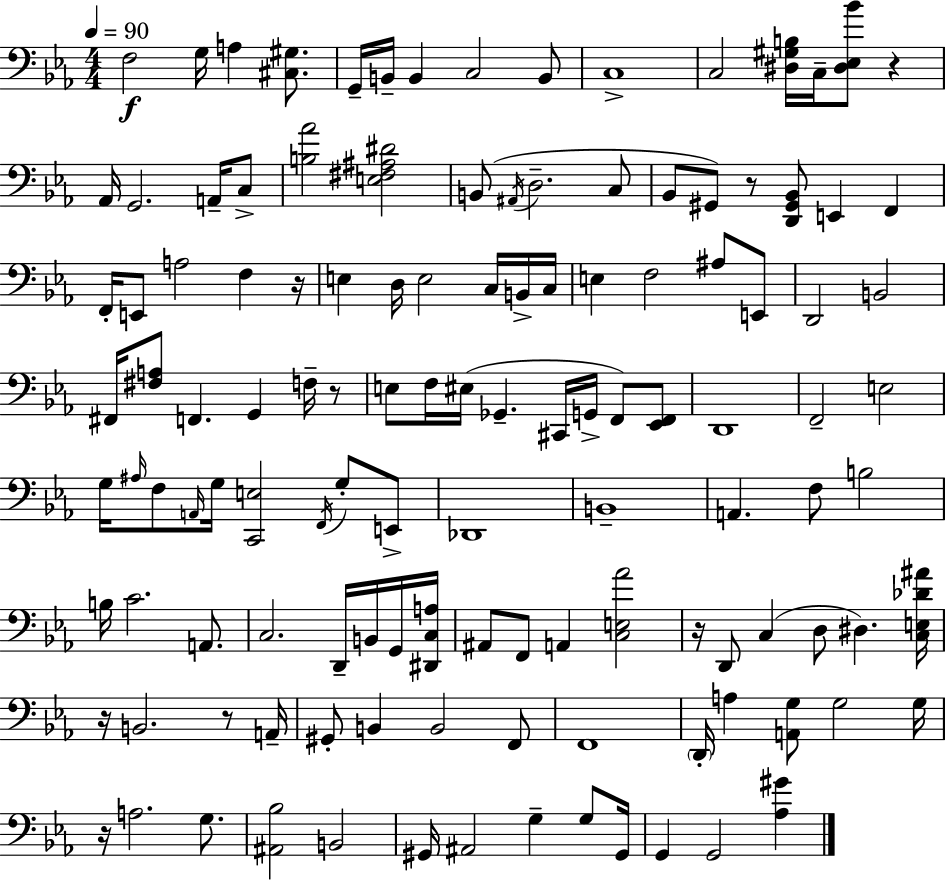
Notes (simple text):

F3/h G3/s A3/q [C#3,G#3]/e. G2/s B2/s B2/q C3/h B2/e C3/w C3/h [D#3,G#3,B3]/s C3/s [D#3,Eb3,Bb4]/e R/q Ab2/s G2/h. A2/s C3/e [B3,Ab4]/h [E3,F#3,A#3,D#4]/h B2/e {A#2/s} D3/h. C3/e Bb2/e G#2/e R/e [D2,G#2,Bb2]/e E2/q F2/q F2/s E2/e A3/h F3/q R/s E3/q D3/s E3/h C3/s B2/s C3/s E3/q F3/h A#3/e E2/e D2/h B2/h F#2/s [F#3,A3]/e F2/q. G2/q F3/s R/e E3/e F3/s E#3/s Gb2/q. C#2/s G2/s F2/e [Eb2,F2]/e D2/w F2/h E3/h G3/s {A#3/s} F3/e {A2/s} G3/s [C2,E3]/h {F2/s} G3/e E2/e Db2/w B2/w A2/q. F3/e B3/h B3/s C4/h. A2/e. C3/h. D2/s B2/s G2/s [D#2,C3,A3]/s A#2/e F2/e A2/q [C3,E3,Ab4]/h R/s D2/e C3/q D3/e D#3/q. [C3,E3,Db4,A#4]/s R/s B2/h. R/e A2/s G#2/e B2/q B2/h F2/e F2/w D2/s A3/q [A2,G3]/e G3/h G3/s R/s A3/h. G3/e. [A#2,Bb3]/h B2/h G#2/s A#2/h G3/q G3/e G#2/s G2/q G2/h [Ab3,G#4]/q